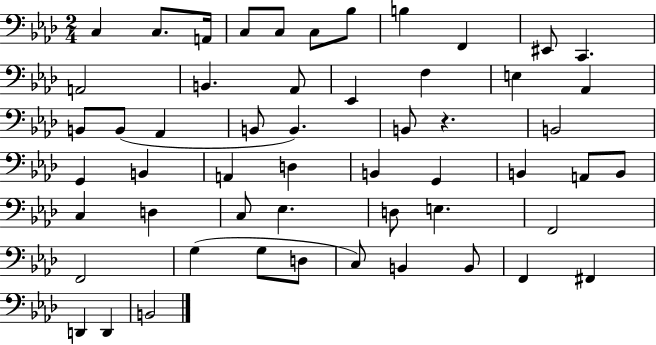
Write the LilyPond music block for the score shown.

{
  \clef bass
  \numericTimeSignature
  \time 2/4
  \key aes \major
  c4 c8. a,16 | c8 c8 c8 bes8 | b4 f,4 | eis,8 c,4. | \break a,2 | b,4. aes,8 | ees,4 f4 | e4 aes,4 | \break b,8 b,8( aes,4 | b,8 b,4.) | b,8 r4. | b,2 | \break g,4 b,4 | a,4 d4 | b,4 g,4 | b,4 a,8 b,8 | \break c4 d4 | c8 ees4. | d8 e4. | f,2 | \break f,2 | g4( g8 d8 | c8) b,4 b,8 | f,4 fis,4 | \break d,4 d,4 | b,2 | \bar "|."
}